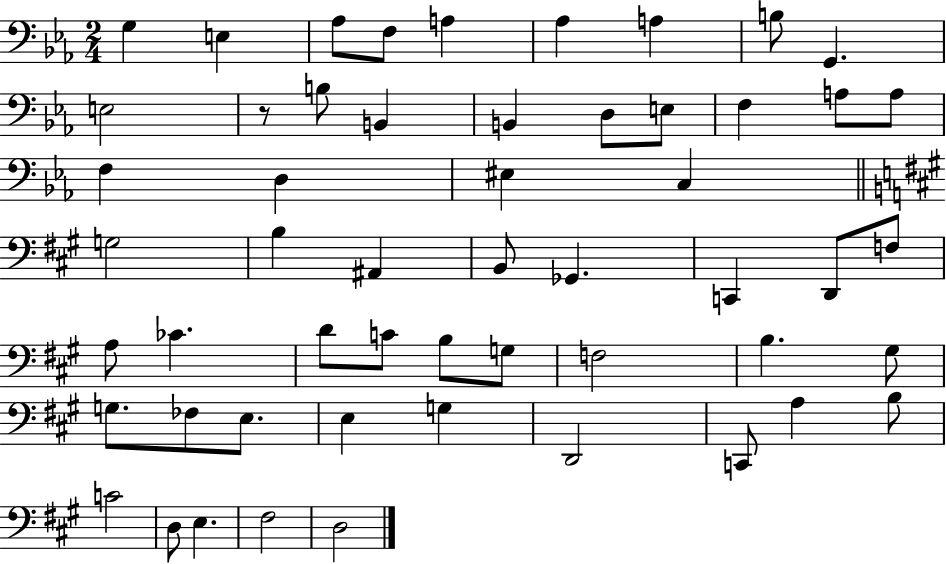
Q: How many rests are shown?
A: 1